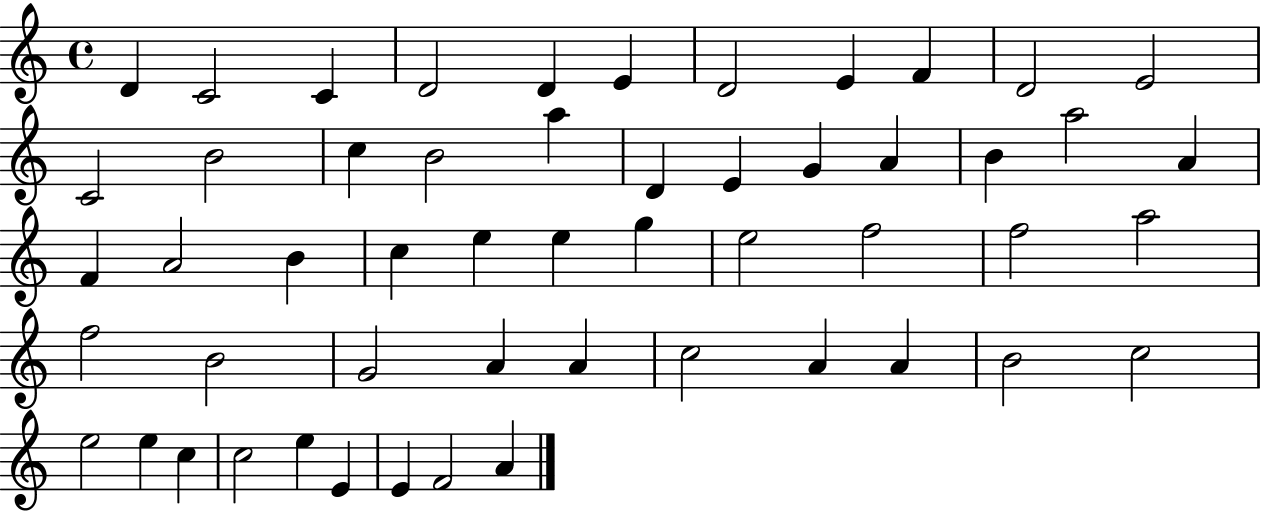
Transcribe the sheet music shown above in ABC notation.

X:1
T:
M:C
L:1/8
K:C
D2 C4 C2 | D4 D2 E2 | D4 E2 F2 | D4 E4 |
C4 B4 | c2 B4 a2 | D2 E2 G2 A2 | B2 a4 A2 |
F2 A4 B2 | c2 e2 e2 g2 | e4 f4 | f4 a4 |
f4 B4 | G4 A2 A2 | c4 A2 A2 | B4 c4 |
e4 e2 c2 | c4 e2 E2 | E2 F4 A2 |]